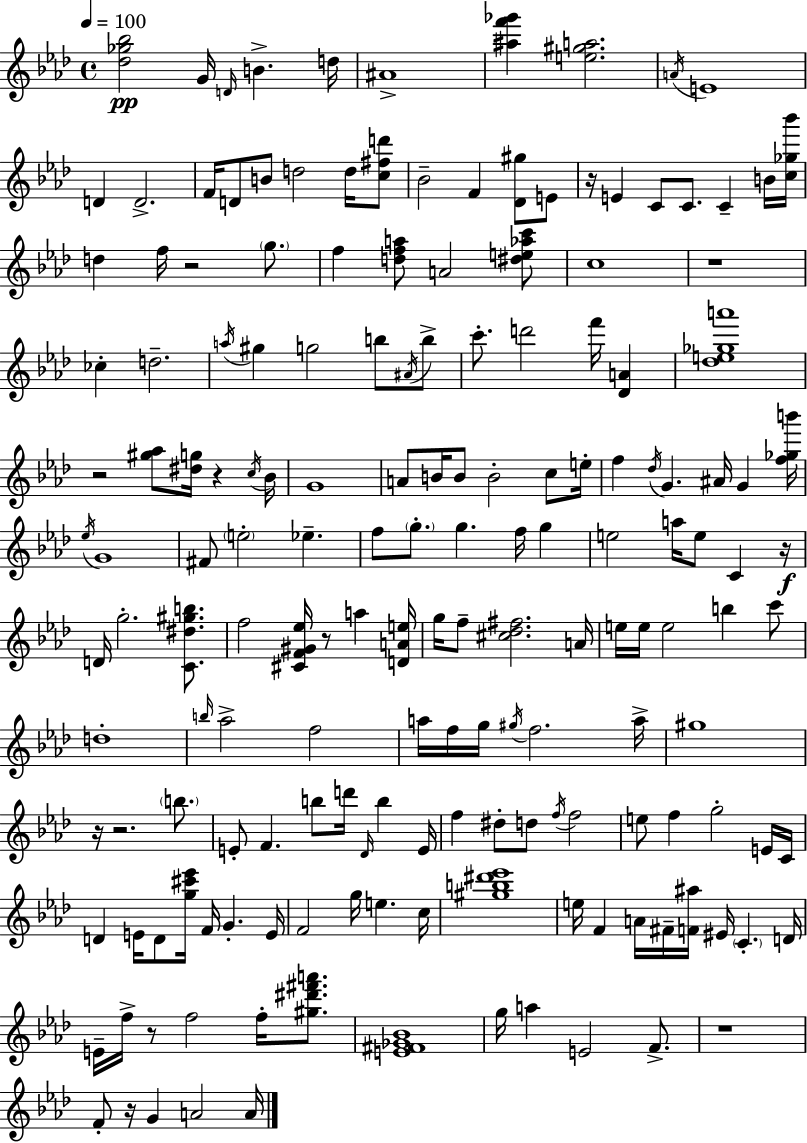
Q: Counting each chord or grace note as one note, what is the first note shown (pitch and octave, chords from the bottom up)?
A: [Db5,Gb5,Bb5]